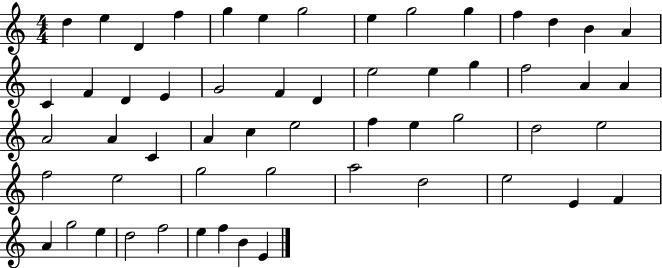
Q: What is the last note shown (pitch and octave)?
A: E4